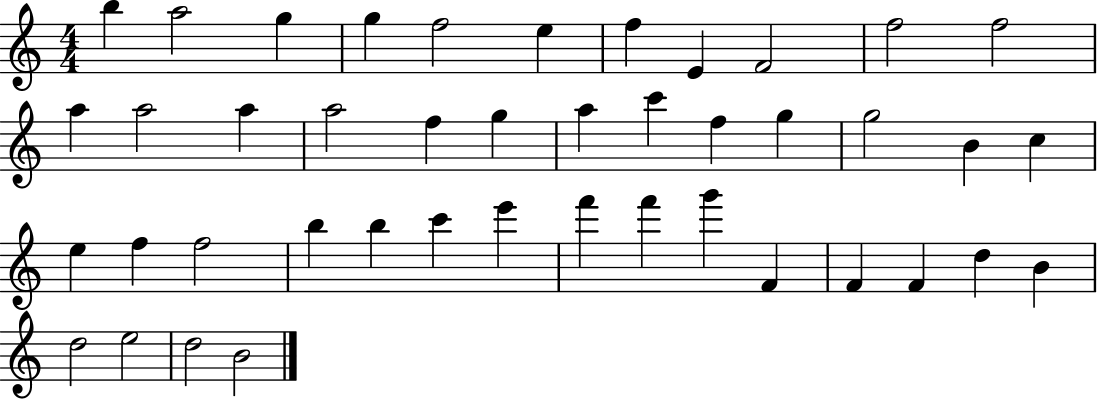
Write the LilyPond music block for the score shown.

{
  \clef treble
  \numericTimeSignature
  \time 4/4
  \key c \major
  b''4 a''2 g''4 | g''4 f''2 e''4 | f''4 e'4 f'2 | f''2 f''2 | \break a''4 a''2 a''4 | a''2 f''4 g''4 | a''4 c'''4 f''4 g''4 | g''2 b'4 c''4 | \break e''4 f''4 f''2 | b''4 b''4 c'''4 e'''4 | f'''4 f'''4 g'''4 f'4 | f'4 f'4 d''4 b'4 | \break d''2 e''2 | d''2 b'2 | \bar "|."
}